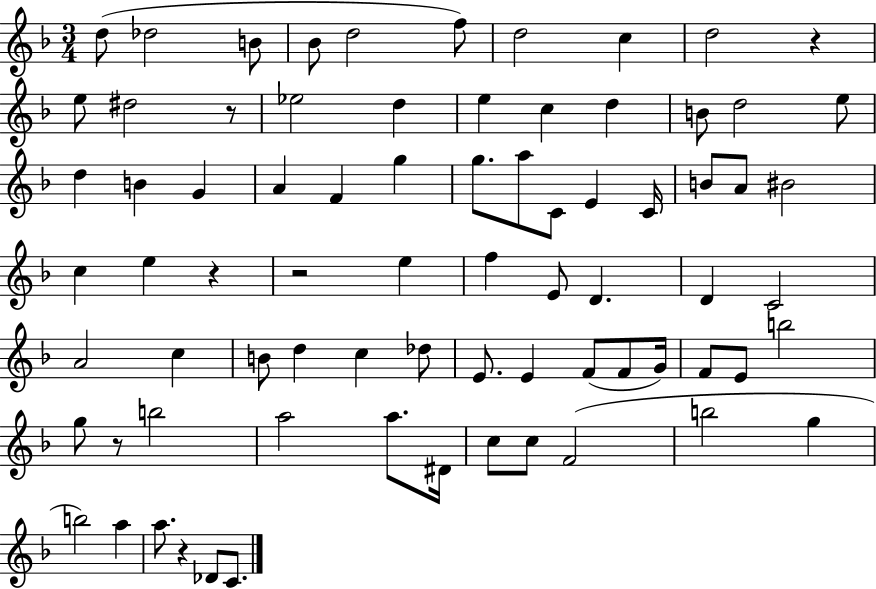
X:1
T:
M:3/4
L:1/8
K:F
(d _d4 =B | B d4 f) | d4 c2 | d4 z2 |
e ^d4 z | _e4 d2 | e2 c2 d2 | =B d4 e |
d2 =B2 G2 | A2 F2 g2 | g3/2 a C E2 C/2 | =B A ^B4 |
c2 e2 z2 | z4 e2 | f2 E D3 | D2 C4 |
A4 c2 | =B d2 c2 _d | E3/2 E2 (F F G/2) | F E =b4 |
g z =b4 | a4 a3/2 ^D/2 | c c (F4 | =b4 g2 |
=b4) a2 | a3/2 z2 _D C3/2 |]